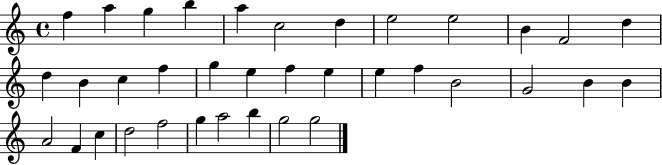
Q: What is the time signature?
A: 4/4